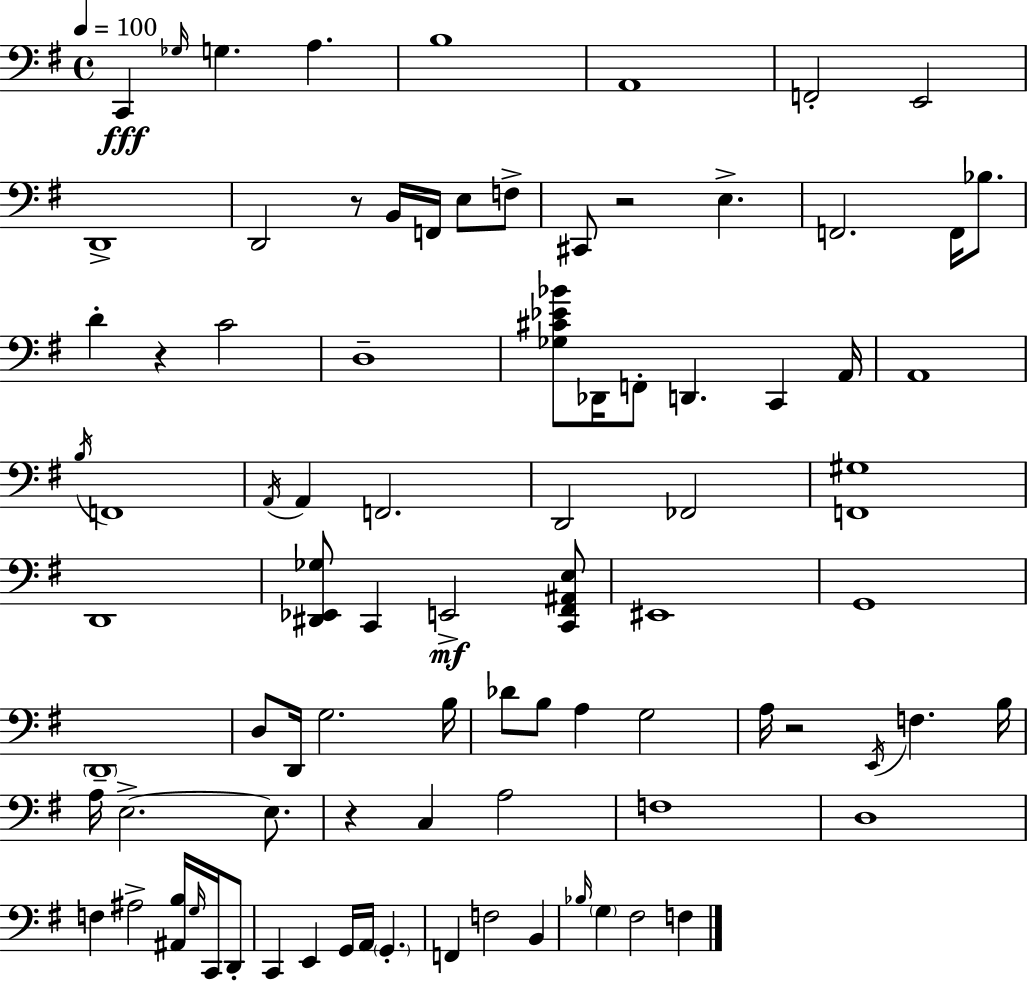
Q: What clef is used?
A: bass